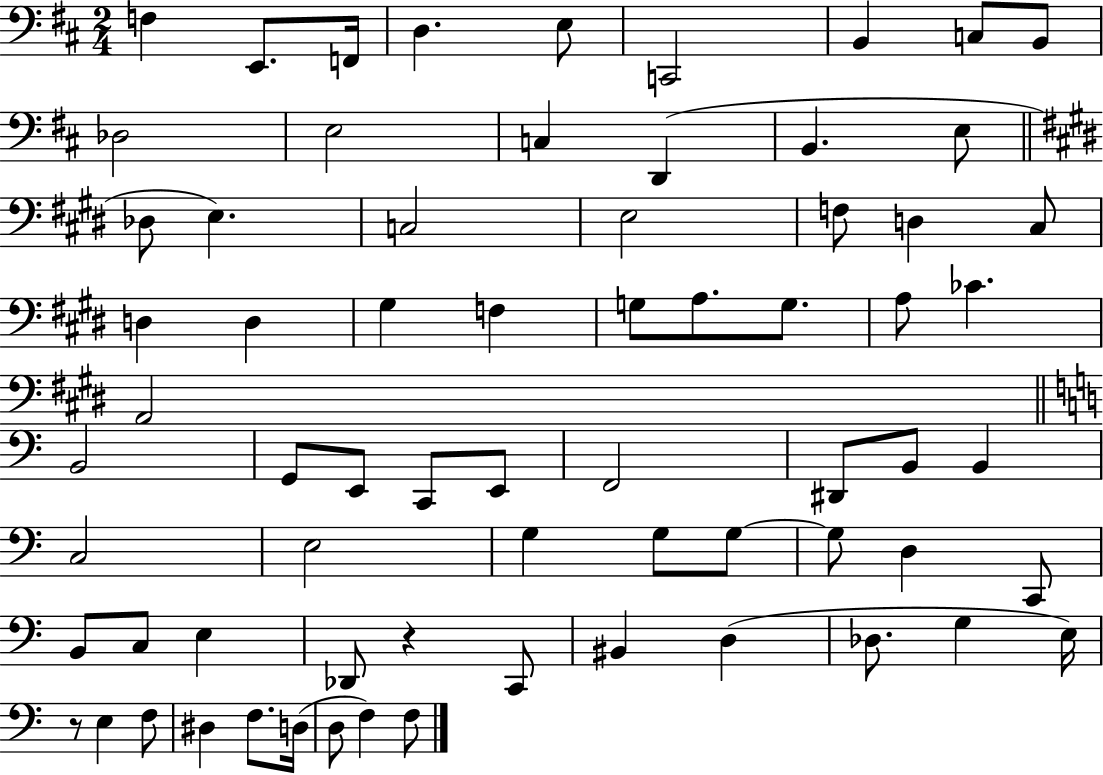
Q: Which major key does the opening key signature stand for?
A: D major